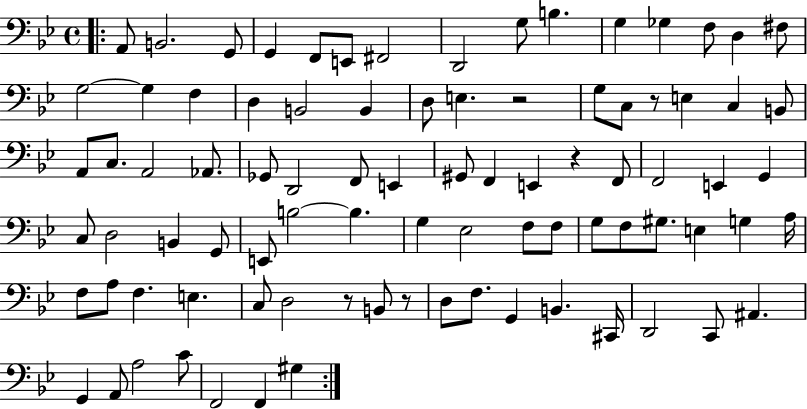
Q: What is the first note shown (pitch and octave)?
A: A2